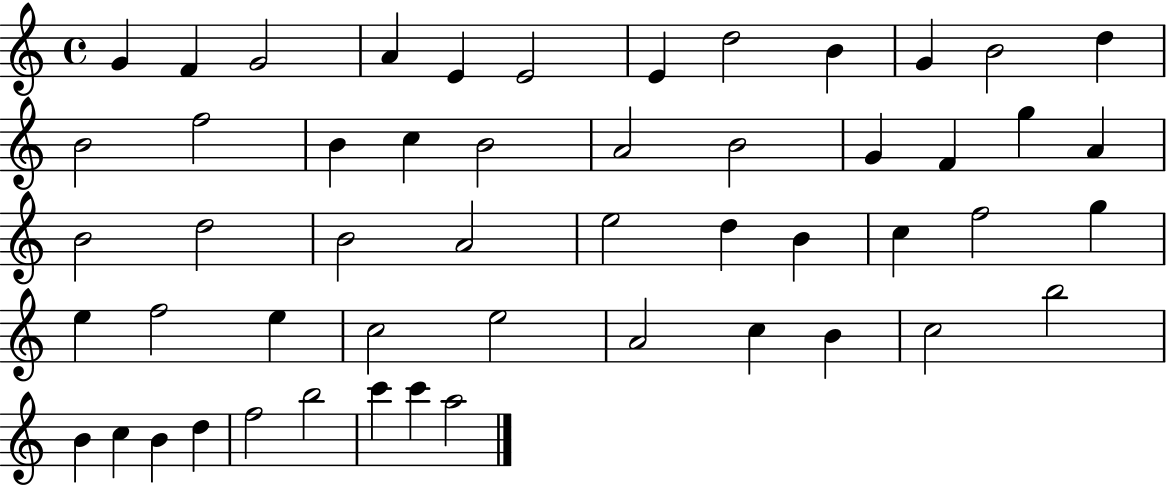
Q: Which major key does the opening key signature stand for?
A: C major